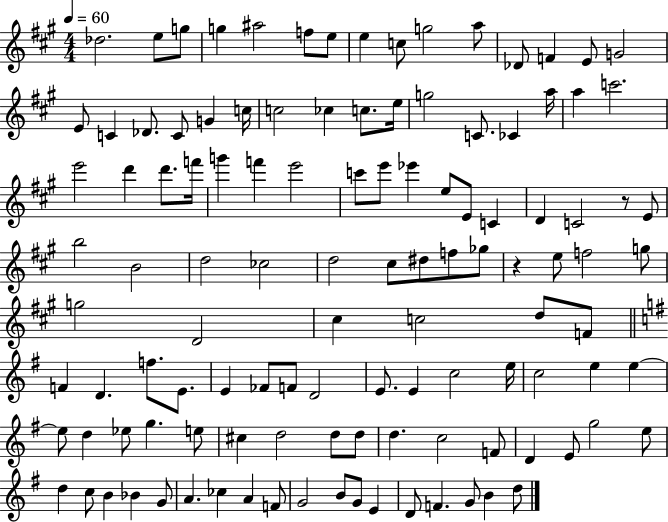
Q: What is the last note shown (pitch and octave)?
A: D5